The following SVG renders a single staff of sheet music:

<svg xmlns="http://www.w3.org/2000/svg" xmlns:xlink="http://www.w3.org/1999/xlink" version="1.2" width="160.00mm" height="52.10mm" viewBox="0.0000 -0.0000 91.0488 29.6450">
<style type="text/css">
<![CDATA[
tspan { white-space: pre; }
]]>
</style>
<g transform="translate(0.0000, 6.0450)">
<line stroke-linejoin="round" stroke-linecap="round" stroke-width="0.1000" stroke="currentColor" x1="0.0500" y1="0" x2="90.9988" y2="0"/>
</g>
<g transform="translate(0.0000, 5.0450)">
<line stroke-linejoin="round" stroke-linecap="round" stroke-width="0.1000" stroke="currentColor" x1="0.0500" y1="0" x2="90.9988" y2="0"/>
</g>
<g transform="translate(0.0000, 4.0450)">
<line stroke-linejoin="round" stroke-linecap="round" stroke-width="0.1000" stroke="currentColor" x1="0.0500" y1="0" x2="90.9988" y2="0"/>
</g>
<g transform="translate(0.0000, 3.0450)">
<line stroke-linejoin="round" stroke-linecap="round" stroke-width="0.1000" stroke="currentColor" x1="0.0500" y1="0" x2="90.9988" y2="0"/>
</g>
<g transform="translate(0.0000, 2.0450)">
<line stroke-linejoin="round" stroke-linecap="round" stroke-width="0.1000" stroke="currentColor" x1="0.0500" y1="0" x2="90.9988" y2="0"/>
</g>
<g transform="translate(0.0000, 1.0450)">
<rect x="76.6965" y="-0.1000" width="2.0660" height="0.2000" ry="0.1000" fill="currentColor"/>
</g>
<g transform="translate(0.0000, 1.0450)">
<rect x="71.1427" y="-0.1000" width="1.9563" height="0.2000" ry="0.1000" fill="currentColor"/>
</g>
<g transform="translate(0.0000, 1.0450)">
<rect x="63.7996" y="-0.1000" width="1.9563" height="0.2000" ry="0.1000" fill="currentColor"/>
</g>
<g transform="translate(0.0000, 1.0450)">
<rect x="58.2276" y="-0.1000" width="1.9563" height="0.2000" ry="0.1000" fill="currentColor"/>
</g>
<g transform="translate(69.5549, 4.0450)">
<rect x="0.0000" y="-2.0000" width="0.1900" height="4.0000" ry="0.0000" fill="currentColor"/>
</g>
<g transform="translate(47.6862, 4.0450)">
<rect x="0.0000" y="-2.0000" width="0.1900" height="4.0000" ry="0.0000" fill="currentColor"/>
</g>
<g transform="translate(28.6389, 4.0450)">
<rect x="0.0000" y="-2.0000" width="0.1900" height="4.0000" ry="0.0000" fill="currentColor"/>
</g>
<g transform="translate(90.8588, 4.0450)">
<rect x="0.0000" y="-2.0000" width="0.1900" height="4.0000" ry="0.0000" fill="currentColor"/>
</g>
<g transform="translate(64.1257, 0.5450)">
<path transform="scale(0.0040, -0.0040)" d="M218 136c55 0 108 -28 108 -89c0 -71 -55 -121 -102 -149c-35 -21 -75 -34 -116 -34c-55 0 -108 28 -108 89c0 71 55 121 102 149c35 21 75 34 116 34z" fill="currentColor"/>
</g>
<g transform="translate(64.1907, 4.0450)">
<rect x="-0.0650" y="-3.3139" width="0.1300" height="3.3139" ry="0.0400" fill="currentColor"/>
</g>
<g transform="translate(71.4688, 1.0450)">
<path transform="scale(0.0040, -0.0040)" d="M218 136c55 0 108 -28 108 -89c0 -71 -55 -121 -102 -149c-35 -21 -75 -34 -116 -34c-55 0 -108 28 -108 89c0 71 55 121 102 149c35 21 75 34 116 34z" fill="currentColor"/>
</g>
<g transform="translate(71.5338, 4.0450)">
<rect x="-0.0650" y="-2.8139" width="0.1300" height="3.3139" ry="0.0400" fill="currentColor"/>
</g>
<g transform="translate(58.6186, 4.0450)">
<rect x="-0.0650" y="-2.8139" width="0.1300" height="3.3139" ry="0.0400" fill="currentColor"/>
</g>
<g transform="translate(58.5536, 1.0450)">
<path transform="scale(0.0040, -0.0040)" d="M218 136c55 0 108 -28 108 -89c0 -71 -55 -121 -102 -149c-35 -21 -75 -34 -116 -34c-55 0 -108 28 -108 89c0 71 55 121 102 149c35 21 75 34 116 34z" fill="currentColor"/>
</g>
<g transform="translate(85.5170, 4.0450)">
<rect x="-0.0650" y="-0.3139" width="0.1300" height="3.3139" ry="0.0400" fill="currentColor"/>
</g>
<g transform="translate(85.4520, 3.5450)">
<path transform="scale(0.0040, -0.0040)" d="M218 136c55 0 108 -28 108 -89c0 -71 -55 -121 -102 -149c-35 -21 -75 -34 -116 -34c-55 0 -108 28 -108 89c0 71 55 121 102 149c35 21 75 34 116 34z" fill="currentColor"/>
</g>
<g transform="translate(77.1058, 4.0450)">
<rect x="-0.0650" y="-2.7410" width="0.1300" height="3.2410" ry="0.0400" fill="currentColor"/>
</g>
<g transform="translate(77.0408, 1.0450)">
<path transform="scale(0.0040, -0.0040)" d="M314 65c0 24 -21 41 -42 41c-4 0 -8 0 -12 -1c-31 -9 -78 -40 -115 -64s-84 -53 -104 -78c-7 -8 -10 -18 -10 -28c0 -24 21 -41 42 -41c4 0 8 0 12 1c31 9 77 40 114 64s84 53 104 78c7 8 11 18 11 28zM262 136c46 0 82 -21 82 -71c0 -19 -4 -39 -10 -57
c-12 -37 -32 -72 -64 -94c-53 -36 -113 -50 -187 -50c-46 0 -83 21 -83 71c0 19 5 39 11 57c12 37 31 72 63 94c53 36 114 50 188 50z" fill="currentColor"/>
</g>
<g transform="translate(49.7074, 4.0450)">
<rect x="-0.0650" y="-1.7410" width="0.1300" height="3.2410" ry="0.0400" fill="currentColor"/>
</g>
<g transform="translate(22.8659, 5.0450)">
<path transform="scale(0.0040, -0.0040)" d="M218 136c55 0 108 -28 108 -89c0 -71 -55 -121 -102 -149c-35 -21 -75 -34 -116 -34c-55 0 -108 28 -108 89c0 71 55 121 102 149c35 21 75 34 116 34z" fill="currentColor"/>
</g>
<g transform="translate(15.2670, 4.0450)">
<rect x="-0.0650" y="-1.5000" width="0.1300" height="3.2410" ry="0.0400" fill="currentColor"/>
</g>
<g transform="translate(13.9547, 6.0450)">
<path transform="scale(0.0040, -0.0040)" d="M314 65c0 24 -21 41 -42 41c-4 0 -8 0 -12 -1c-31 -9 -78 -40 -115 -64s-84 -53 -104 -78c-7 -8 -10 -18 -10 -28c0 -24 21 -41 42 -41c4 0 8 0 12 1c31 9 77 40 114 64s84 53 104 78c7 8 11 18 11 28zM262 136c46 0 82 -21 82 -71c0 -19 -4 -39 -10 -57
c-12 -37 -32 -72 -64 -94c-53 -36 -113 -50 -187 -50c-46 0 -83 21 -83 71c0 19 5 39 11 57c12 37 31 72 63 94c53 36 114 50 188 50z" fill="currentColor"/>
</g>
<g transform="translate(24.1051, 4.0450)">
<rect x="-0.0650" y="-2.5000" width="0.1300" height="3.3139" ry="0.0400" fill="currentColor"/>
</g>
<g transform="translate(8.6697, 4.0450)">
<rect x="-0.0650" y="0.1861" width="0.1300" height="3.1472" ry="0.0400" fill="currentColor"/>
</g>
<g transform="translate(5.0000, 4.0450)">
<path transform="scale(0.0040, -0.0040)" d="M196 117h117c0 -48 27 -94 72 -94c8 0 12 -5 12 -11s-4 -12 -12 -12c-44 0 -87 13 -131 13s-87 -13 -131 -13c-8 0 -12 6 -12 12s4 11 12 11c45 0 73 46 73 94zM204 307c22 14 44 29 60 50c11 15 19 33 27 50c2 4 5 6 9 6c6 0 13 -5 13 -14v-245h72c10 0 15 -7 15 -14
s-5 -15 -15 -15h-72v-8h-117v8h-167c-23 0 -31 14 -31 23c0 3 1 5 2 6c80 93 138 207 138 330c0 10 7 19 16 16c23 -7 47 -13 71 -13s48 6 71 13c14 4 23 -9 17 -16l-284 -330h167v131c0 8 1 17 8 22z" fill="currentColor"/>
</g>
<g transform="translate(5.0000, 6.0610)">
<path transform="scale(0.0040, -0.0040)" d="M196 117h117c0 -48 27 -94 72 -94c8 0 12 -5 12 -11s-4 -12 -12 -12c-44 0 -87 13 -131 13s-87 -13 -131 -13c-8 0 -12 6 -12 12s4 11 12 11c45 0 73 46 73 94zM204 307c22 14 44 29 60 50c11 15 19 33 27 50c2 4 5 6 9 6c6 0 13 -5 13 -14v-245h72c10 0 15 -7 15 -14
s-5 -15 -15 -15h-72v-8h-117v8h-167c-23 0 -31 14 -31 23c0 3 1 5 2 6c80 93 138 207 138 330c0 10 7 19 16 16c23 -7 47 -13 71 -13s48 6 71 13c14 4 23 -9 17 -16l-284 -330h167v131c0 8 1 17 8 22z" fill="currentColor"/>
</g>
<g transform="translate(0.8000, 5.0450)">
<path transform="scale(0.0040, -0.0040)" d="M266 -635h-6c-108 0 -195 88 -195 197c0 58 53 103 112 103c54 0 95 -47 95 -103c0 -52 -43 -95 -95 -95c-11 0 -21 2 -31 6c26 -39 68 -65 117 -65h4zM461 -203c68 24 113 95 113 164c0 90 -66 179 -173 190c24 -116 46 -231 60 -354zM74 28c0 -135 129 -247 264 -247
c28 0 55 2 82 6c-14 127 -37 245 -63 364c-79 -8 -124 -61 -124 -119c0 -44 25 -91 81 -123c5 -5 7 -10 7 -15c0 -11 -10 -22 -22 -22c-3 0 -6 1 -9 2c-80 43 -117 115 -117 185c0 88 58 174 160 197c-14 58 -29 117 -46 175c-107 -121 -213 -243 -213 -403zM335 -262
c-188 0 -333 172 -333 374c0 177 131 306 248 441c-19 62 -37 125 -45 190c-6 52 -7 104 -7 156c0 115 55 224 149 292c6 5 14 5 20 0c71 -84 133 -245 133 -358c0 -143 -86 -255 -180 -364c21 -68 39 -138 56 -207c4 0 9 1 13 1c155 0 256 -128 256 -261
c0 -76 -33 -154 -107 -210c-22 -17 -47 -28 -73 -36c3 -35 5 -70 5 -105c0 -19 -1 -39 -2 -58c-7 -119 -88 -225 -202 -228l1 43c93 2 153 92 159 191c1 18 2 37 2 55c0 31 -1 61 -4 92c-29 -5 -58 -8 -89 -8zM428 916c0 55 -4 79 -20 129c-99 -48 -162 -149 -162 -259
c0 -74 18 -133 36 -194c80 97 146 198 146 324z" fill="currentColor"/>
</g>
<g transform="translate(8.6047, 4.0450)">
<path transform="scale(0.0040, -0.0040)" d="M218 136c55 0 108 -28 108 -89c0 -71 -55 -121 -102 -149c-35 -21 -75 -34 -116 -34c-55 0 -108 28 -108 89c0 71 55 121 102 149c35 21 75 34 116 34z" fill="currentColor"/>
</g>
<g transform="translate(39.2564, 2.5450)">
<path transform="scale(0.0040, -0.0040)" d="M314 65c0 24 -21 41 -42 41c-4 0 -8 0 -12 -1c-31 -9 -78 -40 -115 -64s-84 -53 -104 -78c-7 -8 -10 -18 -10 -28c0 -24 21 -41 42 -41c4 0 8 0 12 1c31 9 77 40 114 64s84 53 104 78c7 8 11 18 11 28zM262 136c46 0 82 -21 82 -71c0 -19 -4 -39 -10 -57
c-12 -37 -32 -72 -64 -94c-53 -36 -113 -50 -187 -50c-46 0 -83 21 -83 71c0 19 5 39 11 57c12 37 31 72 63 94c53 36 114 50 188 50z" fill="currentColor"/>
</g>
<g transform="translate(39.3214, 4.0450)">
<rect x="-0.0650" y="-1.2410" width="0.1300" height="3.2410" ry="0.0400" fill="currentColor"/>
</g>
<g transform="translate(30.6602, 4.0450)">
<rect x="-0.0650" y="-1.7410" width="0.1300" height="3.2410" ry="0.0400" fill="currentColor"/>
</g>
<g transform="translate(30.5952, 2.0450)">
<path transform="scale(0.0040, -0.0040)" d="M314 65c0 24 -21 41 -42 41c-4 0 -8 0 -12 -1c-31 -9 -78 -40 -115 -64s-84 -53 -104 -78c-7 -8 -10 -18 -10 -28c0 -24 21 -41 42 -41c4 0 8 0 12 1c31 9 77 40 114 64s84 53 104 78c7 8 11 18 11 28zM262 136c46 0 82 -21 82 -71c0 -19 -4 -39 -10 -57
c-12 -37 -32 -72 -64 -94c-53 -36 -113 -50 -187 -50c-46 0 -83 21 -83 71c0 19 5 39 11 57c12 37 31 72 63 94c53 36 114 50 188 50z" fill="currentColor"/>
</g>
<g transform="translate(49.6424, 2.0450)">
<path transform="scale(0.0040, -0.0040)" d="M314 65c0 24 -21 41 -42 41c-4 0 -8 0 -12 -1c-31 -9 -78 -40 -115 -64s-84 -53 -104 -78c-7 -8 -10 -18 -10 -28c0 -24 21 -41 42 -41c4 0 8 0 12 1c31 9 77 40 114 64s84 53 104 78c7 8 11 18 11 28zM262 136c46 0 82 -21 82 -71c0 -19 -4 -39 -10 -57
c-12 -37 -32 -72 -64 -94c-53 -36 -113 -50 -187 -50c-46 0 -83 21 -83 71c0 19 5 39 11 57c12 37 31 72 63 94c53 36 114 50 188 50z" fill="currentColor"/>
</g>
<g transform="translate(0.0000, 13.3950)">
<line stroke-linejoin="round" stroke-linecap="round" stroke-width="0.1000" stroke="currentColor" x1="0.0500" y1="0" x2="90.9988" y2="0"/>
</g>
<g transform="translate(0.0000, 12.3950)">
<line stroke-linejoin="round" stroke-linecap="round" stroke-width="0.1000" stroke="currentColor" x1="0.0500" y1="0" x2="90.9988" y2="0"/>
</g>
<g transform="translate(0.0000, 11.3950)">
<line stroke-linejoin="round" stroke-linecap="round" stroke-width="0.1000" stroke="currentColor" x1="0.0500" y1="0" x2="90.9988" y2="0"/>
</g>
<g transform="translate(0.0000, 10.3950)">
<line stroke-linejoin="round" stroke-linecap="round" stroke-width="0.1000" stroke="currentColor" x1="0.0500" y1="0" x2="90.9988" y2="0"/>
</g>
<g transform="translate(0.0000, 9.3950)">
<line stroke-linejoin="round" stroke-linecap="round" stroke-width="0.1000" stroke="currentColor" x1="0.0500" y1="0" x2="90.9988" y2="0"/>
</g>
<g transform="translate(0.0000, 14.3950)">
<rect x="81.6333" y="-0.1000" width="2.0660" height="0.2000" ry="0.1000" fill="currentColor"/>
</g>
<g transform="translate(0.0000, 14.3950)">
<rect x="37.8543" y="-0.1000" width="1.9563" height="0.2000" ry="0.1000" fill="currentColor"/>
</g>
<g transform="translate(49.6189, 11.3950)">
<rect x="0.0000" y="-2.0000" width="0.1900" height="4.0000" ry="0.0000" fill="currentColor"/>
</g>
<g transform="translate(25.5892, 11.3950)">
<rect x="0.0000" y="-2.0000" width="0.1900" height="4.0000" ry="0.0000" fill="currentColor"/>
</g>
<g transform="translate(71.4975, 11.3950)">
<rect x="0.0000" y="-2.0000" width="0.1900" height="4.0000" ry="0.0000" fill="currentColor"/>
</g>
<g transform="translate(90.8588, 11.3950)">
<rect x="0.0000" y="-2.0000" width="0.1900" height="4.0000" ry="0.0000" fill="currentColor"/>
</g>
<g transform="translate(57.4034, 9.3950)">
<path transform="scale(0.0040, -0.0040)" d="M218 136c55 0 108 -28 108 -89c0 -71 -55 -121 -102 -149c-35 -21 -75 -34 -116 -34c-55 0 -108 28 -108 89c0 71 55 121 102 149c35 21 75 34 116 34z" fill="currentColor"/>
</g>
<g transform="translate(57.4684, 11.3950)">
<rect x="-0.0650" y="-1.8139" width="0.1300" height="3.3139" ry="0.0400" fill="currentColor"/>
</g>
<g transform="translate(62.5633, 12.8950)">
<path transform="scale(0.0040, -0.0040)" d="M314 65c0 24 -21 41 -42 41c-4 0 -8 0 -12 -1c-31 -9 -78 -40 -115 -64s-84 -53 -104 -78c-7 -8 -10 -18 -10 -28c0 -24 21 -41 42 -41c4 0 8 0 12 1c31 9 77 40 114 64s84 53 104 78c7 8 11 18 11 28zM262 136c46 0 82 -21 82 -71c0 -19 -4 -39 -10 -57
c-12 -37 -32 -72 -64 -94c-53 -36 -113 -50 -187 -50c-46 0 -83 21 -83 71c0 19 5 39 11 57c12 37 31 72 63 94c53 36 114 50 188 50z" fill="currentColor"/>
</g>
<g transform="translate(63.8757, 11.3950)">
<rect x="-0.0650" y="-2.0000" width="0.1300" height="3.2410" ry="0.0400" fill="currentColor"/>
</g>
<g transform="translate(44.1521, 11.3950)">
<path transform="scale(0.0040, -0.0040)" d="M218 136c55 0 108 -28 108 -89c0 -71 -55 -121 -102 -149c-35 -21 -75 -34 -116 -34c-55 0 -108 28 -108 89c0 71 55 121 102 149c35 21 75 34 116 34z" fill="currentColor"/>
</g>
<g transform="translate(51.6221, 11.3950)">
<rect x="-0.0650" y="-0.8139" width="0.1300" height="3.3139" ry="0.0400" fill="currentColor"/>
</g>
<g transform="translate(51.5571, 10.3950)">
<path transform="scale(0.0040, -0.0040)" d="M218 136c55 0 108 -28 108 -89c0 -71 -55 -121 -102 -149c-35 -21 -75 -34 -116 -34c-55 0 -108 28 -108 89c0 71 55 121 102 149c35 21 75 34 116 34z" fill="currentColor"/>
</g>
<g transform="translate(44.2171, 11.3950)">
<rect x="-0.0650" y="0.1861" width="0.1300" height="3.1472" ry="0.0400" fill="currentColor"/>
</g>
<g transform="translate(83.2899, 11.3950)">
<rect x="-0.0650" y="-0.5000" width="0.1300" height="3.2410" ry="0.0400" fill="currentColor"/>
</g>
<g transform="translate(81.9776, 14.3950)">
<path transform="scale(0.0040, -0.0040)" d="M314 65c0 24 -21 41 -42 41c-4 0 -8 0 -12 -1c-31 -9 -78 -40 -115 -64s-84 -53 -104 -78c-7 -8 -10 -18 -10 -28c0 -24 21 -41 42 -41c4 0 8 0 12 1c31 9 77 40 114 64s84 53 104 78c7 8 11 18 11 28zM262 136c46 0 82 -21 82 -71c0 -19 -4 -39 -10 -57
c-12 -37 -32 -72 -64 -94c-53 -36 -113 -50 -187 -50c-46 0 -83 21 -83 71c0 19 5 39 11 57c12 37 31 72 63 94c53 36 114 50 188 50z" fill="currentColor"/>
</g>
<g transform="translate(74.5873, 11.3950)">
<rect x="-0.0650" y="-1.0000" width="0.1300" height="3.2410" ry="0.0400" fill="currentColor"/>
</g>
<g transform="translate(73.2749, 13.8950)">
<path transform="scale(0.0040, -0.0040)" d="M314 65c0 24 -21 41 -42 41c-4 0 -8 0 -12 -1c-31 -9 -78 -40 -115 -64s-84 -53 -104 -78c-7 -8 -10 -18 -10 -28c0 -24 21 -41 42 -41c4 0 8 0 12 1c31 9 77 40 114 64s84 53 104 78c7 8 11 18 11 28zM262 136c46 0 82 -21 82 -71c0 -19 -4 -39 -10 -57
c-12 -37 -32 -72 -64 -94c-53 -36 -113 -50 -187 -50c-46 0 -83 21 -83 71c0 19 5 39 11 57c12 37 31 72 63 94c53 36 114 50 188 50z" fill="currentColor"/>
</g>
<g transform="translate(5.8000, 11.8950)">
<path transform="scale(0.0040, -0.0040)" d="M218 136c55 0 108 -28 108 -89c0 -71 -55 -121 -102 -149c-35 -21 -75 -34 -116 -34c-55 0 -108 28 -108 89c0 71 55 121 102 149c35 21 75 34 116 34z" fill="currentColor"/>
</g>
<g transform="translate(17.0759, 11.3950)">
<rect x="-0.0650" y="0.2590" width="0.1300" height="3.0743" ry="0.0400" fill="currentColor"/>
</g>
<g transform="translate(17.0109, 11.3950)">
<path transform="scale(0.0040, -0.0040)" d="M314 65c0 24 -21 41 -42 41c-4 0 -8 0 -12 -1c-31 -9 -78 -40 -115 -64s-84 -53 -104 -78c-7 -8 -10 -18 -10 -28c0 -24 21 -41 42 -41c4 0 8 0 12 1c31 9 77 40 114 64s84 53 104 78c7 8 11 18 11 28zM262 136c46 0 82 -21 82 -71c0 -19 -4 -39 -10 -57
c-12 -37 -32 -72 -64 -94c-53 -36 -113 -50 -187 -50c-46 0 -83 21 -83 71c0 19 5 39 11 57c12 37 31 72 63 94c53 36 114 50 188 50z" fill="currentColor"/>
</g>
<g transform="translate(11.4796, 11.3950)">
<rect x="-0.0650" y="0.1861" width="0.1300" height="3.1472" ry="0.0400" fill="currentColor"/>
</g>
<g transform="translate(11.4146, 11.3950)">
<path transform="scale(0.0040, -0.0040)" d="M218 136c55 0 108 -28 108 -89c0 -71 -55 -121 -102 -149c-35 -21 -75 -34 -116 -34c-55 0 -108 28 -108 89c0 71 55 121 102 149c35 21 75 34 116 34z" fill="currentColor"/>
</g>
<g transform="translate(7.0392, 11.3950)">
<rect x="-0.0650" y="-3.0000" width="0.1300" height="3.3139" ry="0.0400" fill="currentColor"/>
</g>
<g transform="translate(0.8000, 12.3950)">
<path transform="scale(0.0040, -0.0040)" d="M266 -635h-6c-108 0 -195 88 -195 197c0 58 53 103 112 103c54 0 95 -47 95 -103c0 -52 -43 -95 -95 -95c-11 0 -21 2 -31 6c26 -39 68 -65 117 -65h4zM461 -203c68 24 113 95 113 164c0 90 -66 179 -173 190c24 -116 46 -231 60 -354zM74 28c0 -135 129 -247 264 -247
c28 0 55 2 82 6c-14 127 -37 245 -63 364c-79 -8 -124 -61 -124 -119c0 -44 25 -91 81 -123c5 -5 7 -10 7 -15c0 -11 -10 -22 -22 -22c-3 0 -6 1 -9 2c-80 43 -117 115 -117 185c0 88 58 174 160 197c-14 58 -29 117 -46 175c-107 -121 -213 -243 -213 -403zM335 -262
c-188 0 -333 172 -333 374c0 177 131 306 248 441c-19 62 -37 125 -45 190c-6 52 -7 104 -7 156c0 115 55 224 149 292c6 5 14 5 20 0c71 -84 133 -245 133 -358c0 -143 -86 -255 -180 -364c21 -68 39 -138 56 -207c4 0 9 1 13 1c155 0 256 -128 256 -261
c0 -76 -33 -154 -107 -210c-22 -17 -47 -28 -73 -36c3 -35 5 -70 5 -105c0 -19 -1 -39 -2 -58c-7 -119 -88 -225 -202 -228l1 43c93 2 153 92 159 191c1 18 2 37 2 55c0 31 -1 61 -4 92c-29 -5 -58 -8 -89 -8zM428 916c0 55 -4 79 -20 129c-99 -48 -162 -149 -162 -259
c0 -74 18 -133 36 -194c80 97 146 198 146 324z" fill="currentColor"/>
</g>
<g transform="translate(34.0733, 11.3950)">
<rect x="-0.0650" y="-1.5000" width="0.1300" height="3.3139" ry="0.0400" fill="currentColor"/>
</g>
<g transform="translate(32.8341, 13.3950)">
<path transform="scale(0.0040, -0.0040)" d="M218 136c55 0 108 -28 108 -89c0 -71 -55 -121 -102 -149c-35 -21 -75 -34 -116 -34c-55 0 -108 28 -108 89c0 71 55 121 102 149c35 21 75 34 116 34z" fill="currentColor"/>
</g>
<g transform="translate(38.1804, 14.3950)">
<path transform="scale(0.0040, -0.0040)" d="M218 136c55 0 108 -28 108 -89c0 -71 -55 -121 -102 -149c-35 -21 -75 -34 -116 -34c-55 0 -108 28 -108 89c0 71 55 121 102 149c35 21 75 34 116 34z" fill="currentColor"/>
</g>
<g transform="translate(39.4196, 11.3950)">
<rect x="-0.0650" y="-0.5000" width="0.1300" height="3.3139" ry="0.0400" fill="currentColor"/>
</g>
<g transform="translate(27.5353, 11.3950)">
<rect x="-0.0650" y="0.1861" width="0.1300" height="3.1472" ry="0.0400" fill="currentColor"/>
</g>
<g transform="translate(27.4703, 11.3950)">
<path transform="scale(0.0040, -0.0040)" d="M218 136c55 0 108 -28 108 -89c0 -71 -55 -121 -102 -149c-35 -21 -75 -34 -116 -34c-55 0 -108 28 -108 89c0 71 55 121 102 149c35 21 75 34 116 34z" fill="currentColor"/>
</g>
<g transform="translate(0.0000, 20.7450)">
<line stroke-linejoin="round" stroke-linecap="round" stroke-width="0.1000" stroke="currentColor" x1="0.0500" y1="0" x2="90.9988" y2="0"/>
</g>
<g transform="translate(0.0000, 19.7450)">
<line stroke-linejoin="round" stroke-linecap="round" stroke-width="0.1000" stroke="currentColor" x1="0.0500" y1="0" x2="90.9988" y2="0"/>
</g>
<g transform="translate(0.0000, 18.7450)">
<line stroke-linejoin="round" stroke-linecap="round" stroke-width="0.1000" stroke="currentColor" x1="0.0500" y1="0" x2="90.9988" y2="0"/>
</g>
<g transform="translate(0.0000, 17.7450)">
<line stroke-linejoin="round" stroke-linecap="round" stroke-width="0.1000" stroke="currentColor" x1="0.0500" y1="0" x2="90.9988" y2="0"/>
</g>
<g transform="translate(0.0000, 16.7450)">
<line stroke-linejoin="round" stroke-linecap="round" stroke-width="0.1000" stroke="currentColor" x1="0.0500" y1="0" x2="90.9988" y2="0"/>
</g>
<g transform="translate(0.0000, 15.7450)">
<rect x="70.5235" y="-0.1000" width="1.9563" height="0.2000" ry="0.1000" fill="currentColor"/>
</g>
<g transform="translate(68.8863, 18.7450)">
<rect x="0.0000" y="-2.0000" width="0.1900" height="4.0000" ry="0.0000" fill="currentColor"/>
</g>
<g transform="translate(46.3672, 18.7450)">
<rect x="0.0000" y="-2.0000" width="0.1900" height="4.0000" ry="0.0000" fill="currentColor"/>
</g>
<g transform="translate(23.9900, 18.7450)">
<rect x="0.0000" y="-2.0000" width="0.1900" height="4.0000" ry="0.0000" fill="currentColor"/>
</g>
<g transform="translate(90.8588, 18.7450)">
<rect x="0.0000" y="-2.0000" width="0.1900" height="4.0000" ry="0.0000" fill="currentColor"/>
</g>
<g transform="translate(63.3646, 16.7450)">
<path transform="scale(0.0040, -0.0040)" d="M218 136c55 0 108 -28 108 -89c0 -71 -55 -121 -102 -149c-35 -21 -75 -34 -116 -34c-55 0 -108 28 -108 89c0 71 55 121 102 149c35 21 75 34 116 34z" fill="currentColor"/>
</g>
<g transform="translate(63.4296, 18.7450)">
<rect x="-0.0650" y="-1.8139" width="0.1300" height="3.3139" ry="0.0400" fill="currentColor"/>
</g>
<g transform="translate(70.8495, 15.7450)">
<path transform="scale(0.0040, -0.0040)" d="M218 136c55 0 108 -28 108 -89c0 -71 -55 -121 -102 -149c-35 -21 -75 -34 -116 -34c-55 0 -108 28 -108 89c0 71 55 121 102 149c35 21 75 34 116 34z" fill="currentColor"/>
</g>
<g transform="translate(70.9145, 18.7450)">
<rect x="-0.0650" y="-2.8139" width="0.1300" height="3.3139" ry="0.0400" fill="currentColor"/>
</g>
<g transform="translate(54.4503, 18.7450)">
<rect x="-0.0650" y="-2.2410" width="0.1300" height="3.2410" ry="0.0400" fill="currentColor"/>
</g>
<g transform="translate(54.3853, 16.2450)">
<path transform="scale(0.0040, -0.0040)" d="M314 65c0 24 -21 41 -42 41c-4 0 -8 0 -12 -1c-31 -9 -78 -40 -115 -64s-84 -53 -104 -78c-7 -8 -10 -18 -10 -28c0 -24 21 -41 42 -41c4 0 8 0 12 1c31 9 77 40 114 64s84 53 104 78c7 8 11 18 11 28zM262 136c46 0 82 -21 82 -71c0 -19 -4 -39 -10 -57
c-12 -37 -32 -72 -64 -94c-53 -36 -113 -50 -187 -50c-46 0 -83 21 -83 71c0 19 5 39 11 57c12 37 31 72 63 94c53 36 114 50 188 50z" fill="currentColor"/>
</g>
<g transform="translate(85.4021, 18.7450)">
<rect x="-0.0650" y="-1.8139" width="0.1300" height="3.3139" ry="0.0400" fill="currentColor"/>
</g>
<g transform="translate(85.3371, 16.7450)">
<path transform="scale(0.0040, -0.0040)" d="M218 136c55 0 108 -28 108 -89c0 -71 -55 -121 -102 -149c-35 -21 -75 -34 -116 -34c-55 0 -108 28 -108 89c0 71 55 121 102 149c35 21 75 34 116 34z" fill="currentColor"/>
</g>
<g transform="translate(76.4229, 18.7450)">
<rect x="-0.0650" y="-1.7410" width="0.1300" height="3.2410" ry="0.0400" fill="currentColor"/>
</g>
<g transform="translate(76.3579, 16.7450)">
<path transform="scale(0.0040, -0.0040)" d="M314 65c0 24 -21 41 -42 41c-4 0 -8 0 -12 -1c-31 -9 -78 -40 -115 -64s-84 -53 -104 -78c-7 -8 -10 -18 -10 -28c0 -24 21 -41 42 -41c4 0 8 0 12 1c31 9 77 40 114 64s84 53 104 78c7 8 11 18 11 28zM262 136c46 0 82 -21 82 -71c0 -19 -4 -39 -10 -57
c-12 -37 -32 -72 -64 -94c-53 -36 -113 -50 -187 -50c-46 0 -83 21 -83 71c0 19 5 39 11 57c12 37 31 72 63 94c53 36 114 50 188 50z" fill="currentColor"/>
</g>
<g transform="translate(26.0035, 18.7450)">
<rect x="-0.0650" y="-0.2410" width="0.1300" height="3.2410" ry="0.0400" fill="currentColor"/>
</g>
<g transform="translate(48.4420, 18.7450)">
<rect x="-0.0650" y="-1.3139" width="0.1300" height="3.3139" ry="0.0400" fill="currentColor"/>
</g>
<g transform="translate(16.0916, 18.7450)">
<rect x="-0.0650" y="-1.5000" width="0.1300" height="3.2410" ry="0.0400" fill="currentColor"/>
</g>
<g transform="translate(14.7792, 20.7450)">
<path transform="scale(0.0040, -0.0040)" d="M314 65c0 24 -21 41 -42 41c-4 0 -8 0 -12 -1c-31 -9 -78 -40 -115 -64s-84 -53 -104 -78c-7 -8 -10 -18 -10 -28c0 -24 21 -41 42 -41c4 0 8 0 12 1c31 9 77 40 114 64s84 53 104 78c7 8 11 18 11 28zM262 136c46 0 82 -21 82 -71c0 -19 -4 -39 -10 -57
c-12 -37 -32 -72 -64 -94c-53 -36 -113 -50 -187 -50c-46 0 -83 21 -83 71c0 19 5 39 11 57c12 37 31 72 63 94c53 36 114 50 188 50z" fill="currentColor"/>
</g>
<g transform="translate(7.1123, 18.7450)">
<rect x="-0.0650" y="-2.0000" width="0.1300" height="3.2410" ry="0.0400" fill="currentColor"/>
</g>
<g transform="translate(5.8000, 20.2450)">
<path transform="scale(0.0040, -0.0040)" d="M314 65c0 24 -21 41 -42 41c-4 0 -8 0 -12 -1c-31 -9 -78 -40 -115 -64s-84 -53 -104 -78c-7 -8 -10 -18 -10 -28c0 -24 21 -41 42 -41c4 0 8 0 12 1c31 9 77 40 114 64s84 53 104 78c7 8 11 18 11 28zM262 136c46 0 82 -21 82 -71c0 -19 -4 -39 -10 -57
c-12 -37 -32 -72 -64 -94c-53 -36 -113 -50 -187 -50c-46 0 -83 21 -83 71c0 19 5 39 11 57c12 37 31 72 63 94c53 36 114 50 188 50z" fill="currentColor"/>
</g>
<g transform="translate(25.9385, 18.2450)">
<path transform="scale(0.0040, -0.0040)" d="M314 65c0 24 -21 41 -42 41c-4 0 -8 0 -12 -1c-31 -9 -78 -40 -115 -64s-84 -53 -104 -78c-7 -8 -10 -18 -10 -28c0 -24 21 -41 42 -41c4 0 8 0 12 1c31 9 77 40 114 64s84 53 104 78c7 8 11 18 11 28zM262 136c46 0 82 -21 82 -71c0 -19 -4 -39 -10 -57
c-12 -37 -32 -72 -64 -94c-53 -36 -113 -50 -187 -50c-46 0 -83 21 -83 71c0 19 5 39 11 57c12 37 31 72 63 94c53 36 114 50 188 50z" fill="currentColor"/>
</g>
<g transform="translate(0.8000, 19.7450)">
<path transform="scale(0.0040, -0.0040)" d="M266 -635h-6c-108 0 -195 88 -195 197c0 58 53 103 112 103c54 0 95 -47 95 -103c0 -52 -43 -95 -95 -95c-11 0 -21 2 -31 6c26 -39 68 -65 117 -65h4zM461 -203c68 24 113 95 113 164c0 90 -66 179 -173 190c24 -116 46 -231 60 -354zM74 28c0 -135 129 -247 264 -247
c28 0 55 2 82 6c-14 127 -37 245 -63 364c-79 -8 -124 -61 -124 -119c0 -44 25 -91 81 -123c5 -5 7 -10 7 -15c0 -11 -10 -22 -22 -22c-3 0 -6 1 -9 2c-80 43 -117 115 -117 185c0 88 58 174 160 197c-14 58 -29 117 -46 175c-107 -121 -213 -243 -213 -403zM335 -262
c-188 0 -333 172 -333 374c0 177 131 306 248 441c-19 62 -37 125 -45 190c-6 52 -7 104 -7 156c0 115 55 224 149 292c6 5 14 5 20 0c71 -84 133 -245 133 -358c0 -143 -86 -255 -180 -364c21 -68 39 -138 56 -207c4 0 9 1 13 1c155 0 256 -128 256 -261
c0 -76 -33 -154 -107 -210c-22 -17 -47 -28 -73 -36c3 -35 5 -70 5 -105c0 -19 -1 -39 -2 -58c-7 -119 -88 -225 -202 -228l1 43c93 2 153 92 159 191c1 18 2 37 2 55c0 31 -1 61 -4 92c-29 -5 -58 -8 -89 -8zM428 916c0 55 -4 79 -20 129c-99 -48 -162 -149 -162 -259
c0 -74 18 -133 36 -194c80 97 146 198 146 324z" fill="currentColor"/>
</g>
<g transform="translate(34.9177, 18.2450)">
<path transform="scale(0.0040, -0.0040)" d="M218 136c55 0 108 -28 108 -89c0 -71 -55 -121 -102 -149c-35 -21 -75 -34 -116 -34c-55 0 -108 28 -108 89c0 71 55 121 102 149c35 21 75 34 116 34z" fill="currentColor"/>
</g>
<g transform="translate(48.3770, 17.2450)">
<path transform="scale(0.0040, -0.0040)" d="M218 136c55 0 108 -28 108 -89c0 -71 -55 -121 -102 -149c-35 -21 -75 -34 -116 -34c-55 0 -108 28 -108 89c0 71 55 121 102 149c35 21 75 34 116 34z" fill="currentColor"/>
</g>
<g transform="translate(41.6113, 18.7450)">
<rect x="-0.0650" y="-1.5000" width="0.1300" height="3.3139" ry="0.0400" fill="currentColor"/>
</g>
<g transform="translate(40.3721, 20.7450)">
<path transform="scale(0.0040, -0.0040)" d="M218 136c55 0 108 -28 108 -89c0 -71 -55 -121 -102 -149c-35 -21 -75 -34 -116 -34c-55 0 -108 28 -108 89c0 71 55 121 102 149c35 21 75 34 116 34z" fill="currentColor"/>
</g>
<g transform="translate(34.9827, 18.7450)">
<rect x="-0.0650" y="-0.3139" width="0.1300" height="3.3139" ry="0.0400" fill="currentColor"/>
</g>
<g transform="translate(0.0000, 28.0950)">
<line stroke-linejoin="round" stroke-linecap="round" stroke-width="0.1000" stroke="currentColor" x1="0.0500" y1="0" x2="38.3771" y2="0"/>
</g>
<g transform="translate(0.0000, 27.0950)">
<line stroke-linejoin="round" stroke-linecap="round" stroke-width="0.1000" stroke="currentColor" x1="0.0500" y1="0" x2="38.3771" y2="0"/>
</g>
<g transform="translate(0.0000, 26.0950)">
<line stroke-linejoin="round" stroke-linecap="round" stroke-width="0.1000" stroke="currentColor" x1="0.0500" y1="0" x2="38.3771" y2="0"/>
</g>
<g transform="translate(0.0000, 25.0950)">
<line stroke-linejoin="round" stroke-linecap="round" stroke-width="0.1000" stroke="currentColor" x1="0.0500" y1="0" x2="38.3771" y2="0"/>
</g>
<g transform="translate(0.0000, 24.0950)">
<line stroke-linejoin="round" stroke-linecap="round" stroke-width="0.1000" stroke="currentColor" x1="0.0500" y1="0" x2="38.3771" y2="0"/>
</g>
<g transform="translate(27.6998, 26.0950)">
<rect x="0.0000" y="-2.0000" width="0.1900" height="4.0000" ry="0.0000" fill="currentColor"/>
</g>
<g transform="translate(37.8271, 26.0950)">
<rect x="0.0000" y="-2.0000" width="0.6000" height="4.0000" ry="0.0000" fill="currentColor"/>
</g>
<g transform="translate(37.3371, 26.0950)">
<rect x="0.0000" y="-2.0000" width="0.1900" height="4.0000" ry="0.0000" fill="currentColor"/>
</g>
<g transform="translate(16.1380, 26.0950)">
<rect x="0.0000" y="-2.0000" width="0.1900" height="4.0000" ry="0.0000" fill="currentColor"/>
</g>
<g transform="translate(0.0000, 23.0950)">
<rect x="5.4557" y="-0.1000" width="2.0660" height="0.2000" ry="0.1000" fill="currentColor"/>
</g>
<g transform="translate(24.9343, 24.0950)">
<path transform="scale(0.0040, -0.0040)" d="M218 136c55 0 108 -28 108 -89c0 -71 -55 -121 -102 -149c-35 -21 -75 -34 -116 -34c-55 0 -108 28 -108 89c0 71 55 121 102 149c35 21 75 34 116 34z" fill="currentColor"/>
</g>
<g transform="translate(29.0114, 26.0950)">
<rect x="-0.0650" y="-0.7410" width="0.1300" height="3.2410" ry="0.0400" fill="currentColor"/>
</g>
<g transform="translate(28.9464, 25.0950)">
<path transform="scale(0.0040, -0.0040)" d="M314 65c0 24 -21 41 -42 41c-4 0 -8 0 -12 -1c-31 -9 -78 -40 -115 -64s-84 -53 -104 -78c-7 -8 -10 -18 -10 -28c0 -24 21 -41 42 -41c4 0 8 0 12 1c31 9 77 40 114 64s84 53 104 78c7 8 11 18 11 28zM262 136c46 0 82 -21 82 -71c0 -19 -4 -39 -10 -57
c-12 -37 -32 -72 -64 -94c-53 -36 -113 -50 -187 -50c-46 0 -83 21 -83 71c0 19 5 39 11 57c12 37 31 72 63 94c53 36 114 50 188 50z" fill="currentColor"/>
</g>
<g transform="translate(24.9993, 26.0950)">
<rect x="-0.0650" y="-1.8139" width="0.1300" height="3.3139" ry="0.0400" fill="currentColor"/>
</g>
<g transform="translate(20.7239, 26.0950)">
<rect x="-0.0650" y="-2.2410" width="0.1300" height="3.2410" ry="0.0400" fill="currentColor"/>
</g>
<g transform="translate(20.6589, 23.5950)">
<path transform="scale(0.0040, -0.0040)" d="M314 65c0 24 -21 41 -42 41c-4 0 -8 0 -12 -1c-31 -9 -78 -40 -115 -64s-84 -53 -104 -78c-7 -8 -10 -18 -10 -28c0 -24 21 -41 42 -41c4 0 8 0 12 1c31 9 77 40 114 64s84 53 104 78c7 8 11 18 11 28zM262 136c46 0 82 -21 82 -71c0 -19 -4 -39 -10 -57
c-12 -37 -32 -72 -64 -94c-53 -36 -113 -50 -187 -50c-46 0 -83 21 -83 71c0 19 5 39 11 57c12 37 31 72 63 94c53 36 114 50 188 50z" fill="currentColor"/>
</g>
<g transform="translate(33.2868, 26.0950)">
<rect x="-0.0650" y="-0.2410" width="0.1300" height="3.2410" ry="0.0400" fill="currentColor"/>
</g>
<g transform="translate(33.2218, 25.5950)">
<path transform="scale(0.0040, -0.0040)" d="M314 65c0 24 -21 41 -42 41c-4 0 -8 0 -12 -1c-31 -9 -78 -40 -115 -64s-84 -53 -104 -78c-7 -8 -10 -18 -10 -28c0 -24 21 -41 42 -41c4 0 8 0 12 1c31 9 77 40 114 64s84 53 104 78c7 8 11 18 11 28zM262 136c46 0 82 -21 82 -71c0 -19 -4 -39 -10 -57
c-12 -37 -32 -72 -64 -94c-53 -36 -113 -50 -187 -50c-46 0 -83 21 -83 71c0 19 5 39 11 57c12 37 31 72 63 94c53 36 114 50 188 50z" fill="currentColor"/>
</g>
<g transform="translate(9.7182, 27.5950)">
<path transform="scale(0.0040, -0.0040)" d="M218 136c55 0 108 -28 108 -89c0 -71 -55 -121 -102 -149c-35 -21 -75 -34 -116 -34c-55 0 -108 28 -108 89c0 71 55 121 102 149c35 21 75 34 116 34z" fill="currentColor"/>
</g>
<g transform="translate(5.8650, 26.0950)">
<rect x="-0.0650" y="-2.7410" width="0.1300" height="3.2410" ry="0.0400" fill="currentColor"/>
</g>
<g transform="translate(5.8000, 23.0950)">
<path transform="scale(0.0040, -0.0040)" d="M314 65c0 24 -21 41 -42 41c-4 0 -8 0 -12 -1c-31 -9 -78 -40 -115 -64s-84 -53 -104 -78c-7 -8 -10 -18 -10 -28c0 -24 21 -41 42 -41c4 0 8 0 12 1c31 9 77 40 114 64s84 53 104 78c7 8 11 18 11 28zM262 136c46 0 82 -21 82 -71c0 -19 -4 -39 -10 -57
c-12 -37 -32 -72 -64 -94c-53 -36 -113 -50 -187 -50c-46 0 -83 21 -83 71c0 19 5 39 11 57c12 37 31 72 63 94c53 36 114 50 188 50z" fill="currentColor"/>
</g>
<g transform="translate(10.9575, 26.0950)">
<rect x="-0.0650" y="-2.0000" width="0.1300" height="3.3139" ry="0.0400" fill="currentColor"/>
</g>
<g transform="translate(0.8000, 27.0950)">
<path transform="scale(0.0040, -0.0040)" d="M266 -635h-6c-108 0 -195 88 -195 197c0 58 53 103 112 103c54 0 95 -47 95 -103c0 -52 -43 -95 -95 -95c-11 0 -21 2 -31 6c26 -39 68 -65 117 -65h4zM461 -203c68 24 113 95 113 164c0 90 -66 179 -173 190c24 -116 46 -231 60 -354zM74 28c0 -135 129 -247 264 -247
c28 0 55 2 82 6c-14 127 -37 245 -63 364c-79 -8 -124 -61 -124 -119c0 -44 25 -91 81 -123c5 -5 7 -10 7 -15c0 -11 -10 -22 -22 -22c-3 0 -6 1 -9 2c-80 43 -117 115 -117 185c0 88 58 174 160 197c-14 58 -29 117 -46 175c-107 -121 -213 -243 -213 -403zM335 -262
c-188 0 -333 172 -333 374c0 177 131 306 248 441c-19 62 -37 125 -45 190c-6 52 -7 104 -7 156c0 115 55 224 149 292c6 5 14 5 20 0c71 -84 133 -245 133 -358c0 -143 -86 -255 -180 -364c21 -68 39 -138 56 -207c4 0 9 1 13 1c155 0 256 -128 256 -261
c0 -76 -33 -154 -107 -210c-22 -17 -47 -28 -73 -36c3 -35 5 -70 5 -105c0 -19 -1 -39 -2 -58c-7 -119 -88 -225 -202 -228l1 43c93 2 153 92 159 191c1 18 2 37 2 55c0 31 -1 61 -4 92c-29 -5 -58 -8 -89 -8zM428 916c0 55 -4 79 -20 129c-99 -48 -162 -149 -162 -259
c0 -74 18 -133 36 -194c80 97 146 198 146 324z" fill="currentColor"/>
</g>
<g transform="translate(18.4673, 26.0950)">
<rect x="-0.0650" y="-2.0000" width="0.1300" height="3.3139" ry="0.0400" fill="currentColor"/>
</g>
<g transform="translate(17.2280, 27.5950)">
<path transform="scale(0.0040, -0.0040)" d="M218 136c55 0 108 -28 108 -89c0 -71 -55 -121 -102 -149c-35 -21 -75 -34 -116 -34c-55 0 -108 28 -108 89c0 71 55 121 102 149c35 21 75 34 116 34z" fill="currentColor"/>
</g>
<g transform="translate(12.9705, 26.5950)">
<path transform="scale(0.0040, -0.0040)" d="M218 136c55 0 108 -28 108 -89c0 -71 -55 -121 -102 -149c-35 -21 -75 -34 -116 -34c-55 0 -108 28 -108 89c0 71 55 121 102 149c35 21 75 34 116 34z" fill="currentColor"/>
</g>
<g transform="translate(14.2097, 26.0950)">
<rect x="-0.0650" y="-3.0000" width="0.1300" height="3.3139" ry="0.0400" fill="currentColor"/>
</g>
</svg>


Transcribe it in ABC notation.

X:1
T:
M:4/4
L:1/8
K:C
B2 E4 G2 | f4 e4 | f4 a2 b2 | a2 a4 c2 |
A2 B2 B4 | B2 E2 C2 B2 | d2 f2 F4 | D4 C4 |
F4 E4 | c4 c2 E2 | e2 g4 f2 | a2 f4 f2 |
a4 F2 A2 | F2 g4 f2 | d4 c4 |]